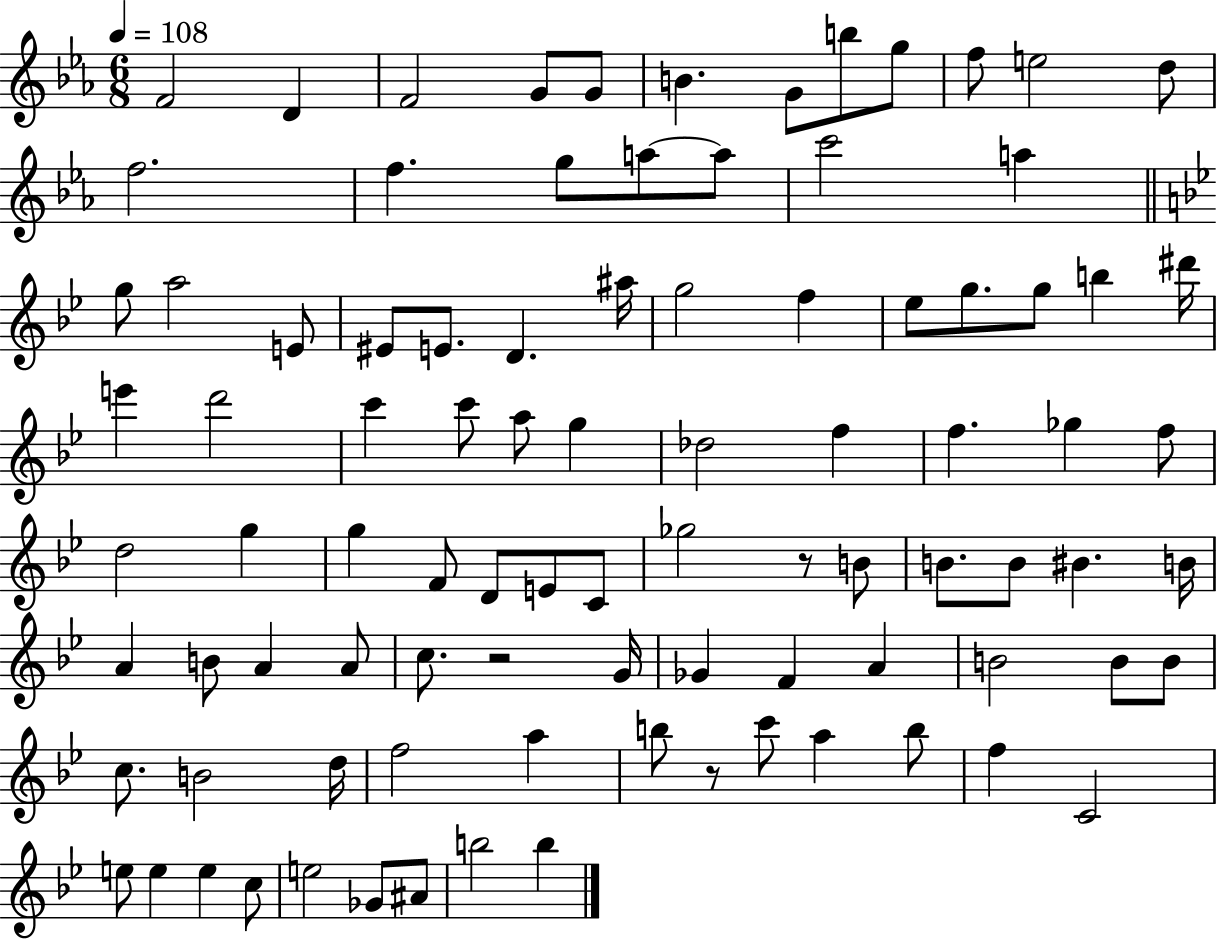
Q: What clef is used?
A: treble